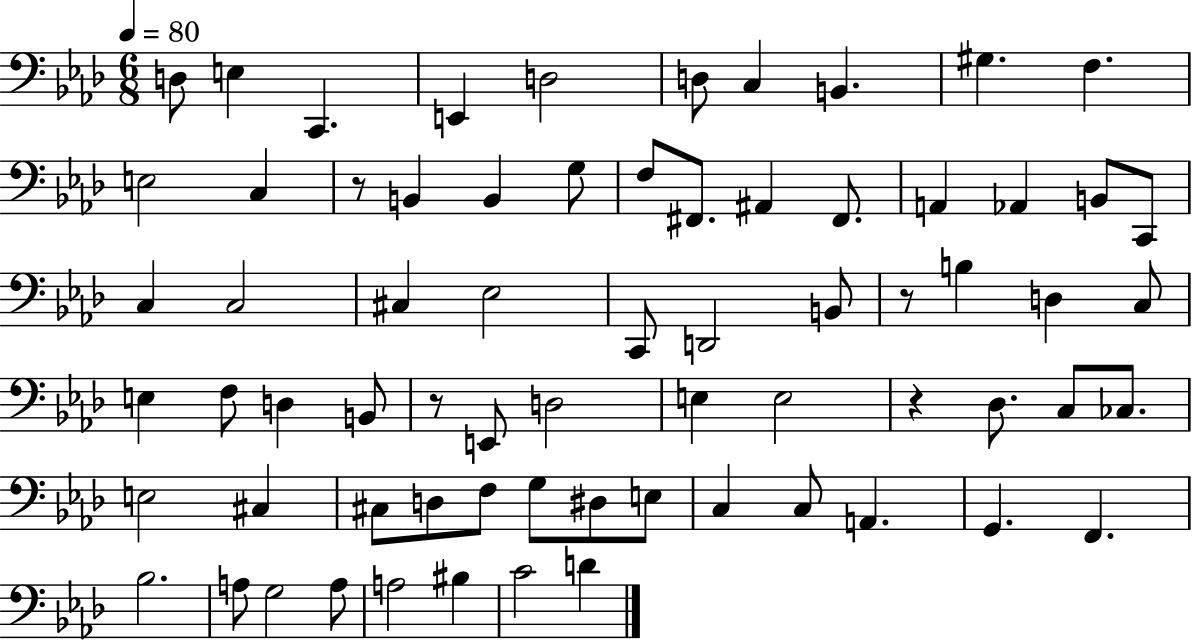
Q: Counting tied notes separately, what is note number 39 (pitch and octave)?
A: D3